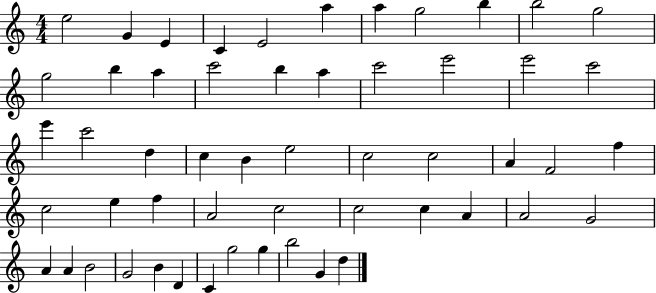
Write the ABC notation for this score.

X:1
T:
M:4/4
L:1/8
K:C
e4 G2 E2 | C2 E4 a2 | a2 g4 b2 | b4 g4 |
g4 b2 a2 | c'4 b2 a2 | c'4 e'4 | e'4 c'4 |
e'2 c'4 d2 | c2 B2 e4 | c4 c4 | A2 F4 f2 |
c4 e2 f2 | A4 c4 | c4 c2 A2 | A4 G4 |
A2 A2 B4 | G4 B2 D2 | C2 g4 g2 | b4 G2 d2 |]